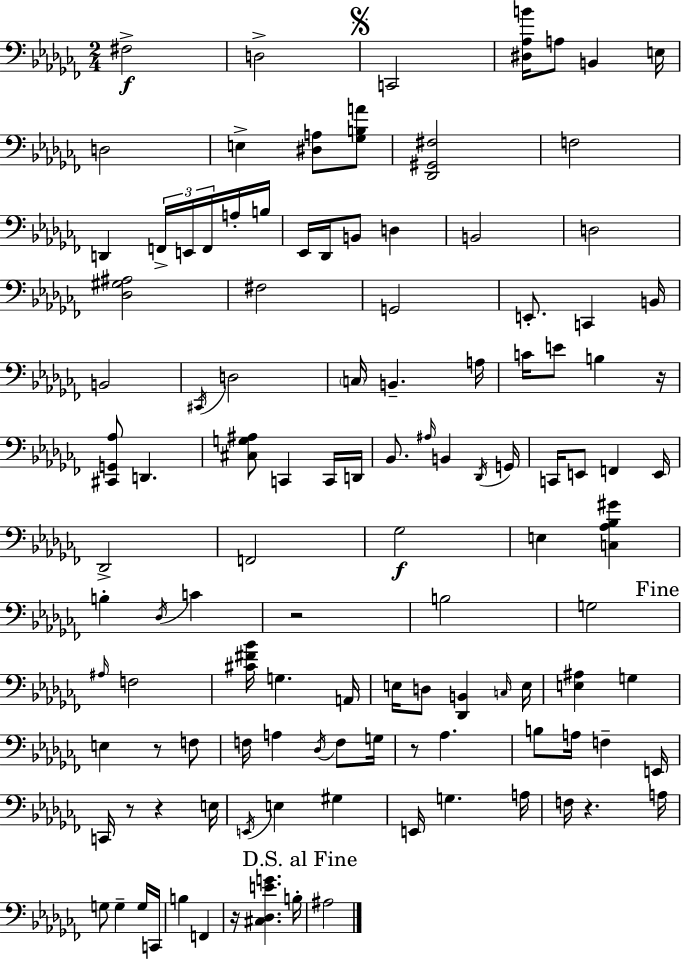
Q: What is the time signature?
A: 2/4